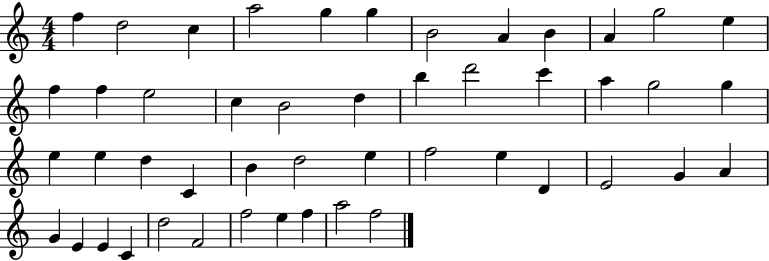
F5/q D5/h C5/q A5/h G5/q G5/q B4/h A4/q B4/q A4/q G5/h E5/q F5/q F5/q E5/h C5/q B4/h D5/q B5/q D6/h C6/q A5/q G5/h G5/q E5/q E5/q D5/q C4/q B4/q D5/h E5/q F5/h E5/q D4/q E4/h G4/q A4/q G4/q E4/q E4/q C4/q D5/h F4/h F5/h E5/q F5/q A5/h F5/h